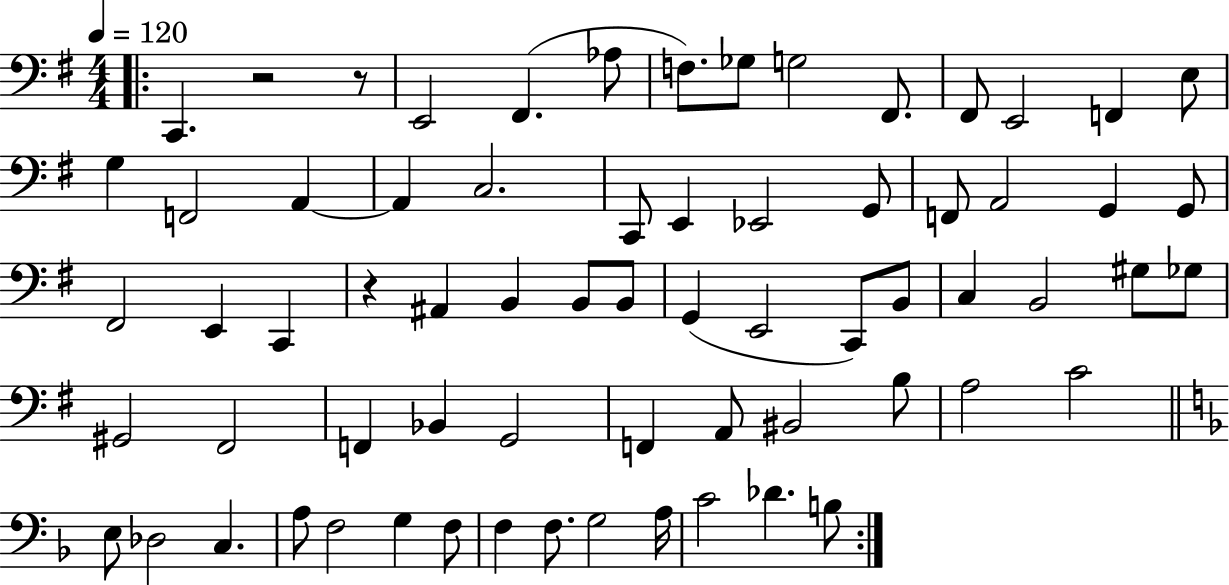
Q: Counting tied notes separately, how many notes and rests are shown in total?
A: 68